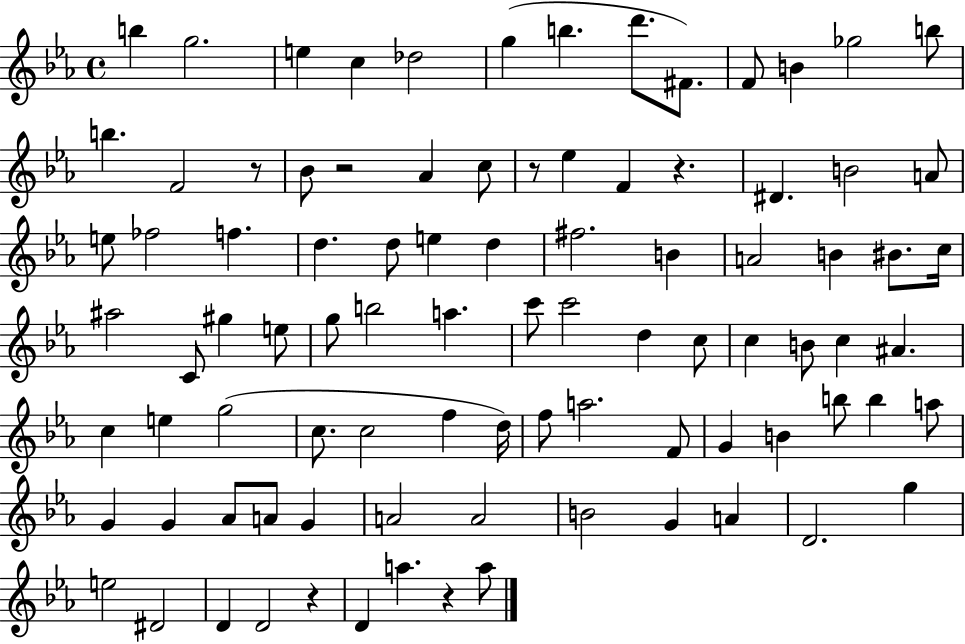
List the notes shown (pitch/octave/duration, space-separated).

B5/q G5/h. E5/q C5/q Db5/h G5/q B5/q. D6/e. F#4/e. F4/e B4/q Gb5/h B5/e B5/q. F4/h R/e Bb4/e R/h Ab4/q C5/e R/e Eb5/q F4/q R/q. D#4/q. B4/h A4/e E5/e Fb5/h F5/q. D5/q. D5/e E5/q D5/q F#5/h. B4/q A4/h B4/q B#4/e. C5/s A#5/h C4/e G#5/q E5/e G5/e B5/h A5/q. C6/e C6/h D5/q C5/e C5/q B4/e C5/q A#4/q. C5/q E5/q G5/h C5/e. C5/h F5/q D5/s F5/e A5/h. F4/e G4/q B4/q B5/e B5/q A5/e G4/q G4/q Ab4/e A4/e G4/q A4/h A4/h B4/h G4/q A4/q D4/h. G5/q E5/h D#4/h D4/q D4/h R/q D4/q A5/q. R/q A5/e